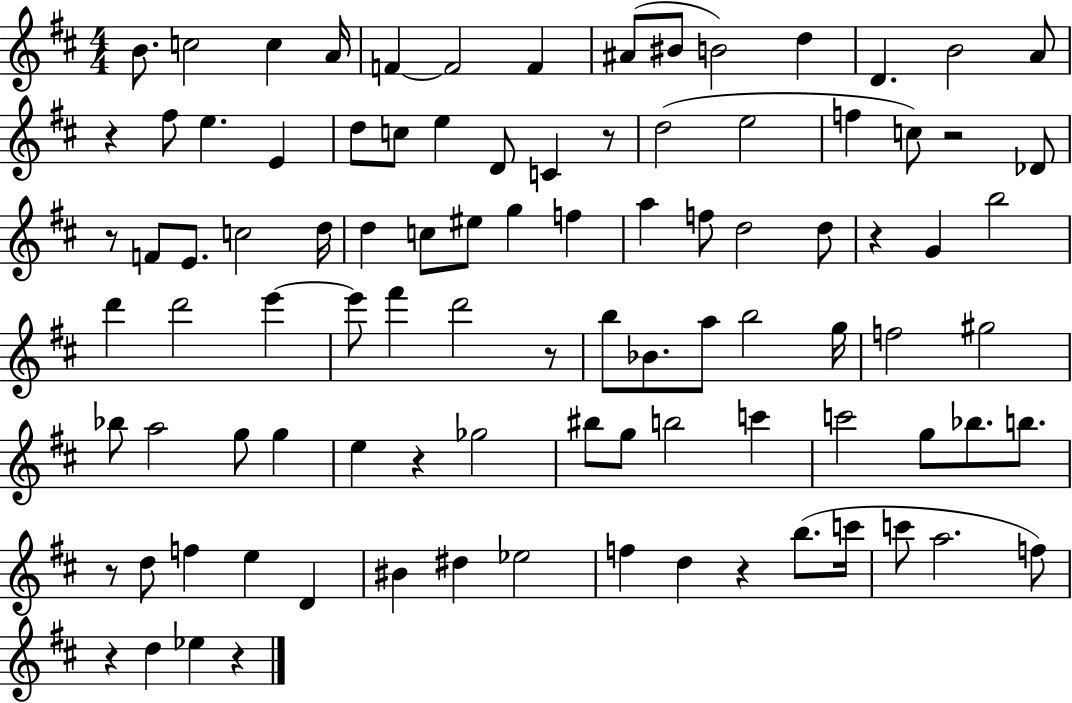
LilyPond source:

{
  \clef treble
  \numericTimeSignature
  \time 4/4
  \key d \major
  b'8. c''2 c''4 a'16 | f'4~ f'2 f'4 | ais'8( bis'8 b'2) d''4 | d'4. b'2 a'8 | \break r4 fis''8 e''4. e'4 | d''8 c''8 e''4 d'8 c'4 r8 | d''2( e''2 | f''4 c''8) r2 des'8 | \break r8 f'8 e'8. c''2 d''16 | d''4 c''8 eis''8 g''4 f''4 | a''4 f''8 d''2 d''8 | r4 g'4 b''2 | \break d'''4 d'''2 e'''4~ | e'''8 fis'''4 d'''2 r8 | b''8 bes'8. a''8 b''2 g''16 | f''2 gis''2 | \break bes''8 a''2 g''8 g''4 | e''4 r4 ges''2 | bis''8 g''8 b''2 c'''4 | c'''2 g''8 bes''8. b''8. | \break r8 d''8 f''4 e''4 d'4 | bis'4 dis''4 ees''2 | f''4 d''4 r4 b''8.( c'''16 | c'''8 a''2. f''8) | \break r4 d''4 ees''4 r4 | \bar "|."
}